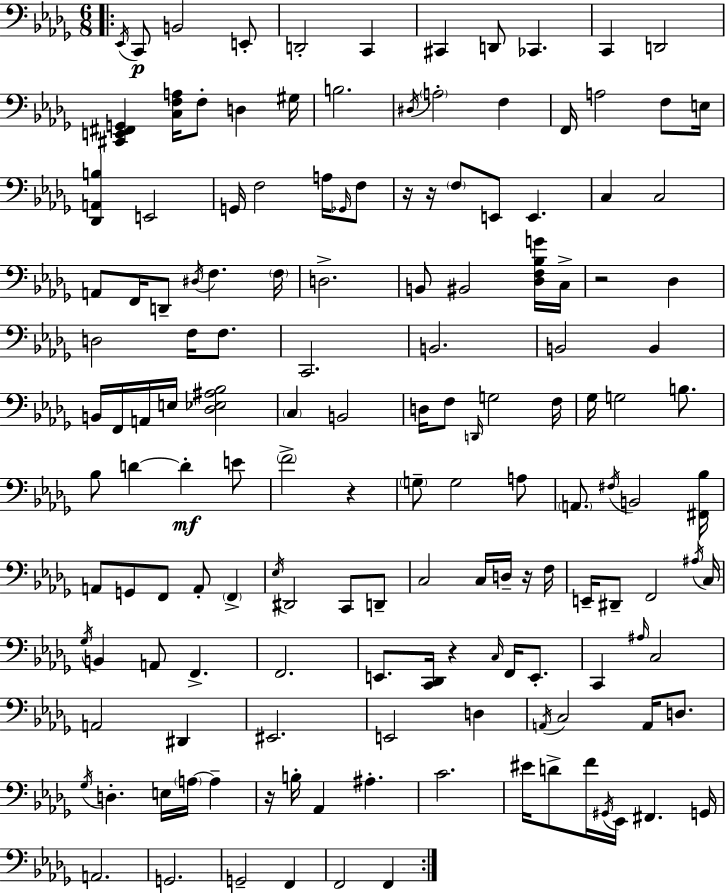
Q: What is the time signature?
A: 6/8